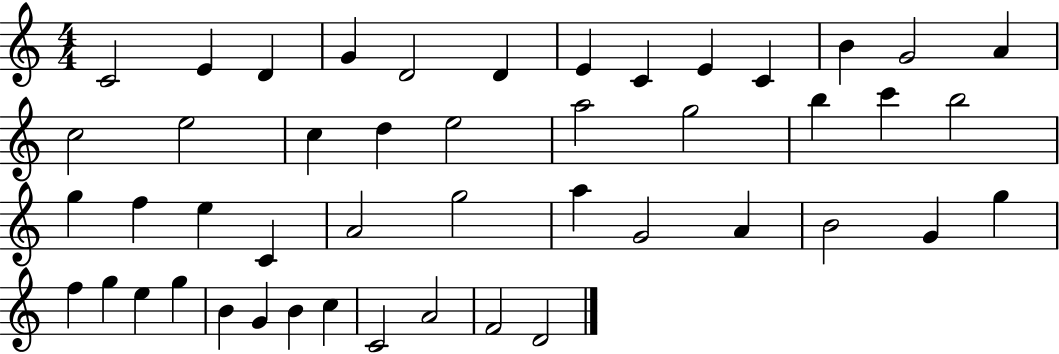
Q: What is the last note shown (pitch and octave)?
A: D4